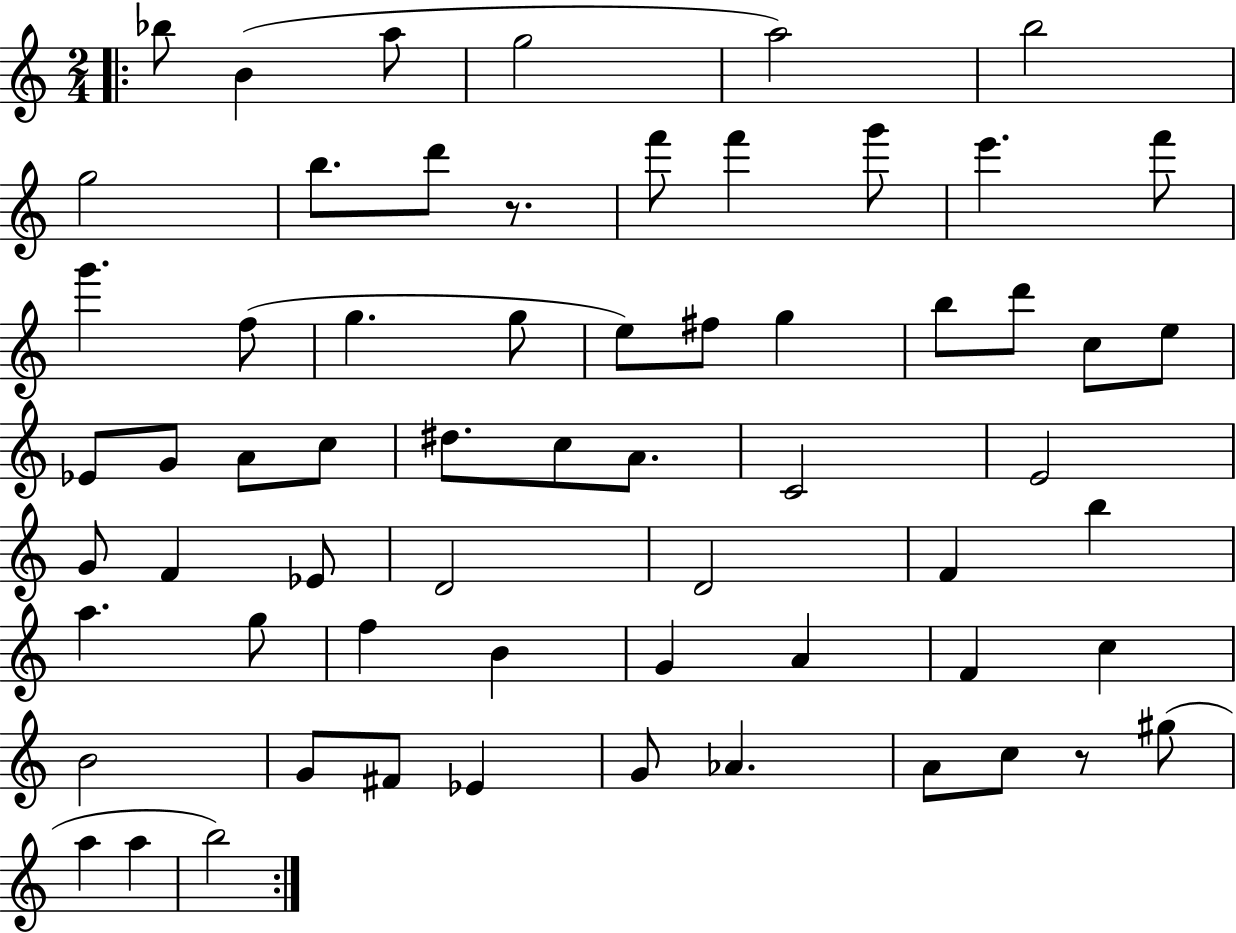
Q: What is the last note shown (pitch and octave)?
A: B5